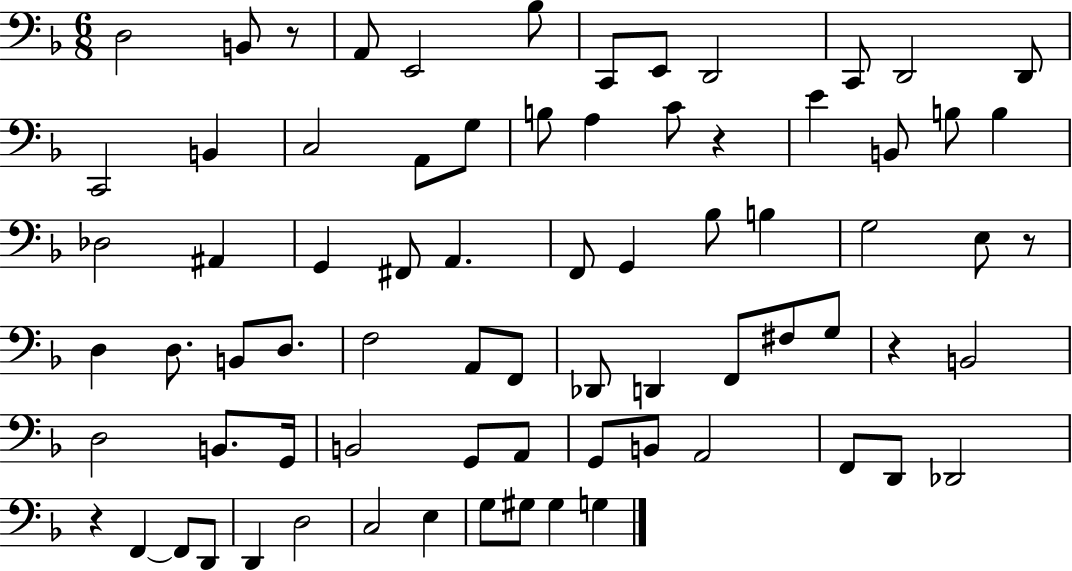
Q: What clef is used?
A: bass